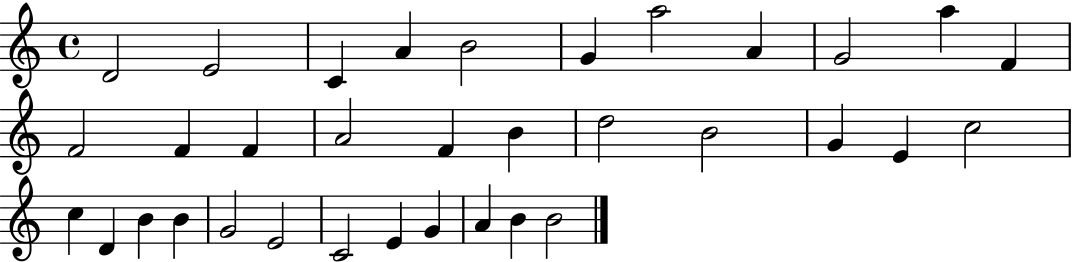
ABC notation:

X:1
T:
M:C
L:1/8
K:C
D4 E4 | C2 A2 B4 | G2 a4 A2 | G4 a2 F2 |
F4 F2 F2 | A4 F2 B2 | d4 B4 | G2 E2 c4 |
c2 D2 B2 B2 | G4 E4 | C4 E2 G2 | A2 B2 B4 |]